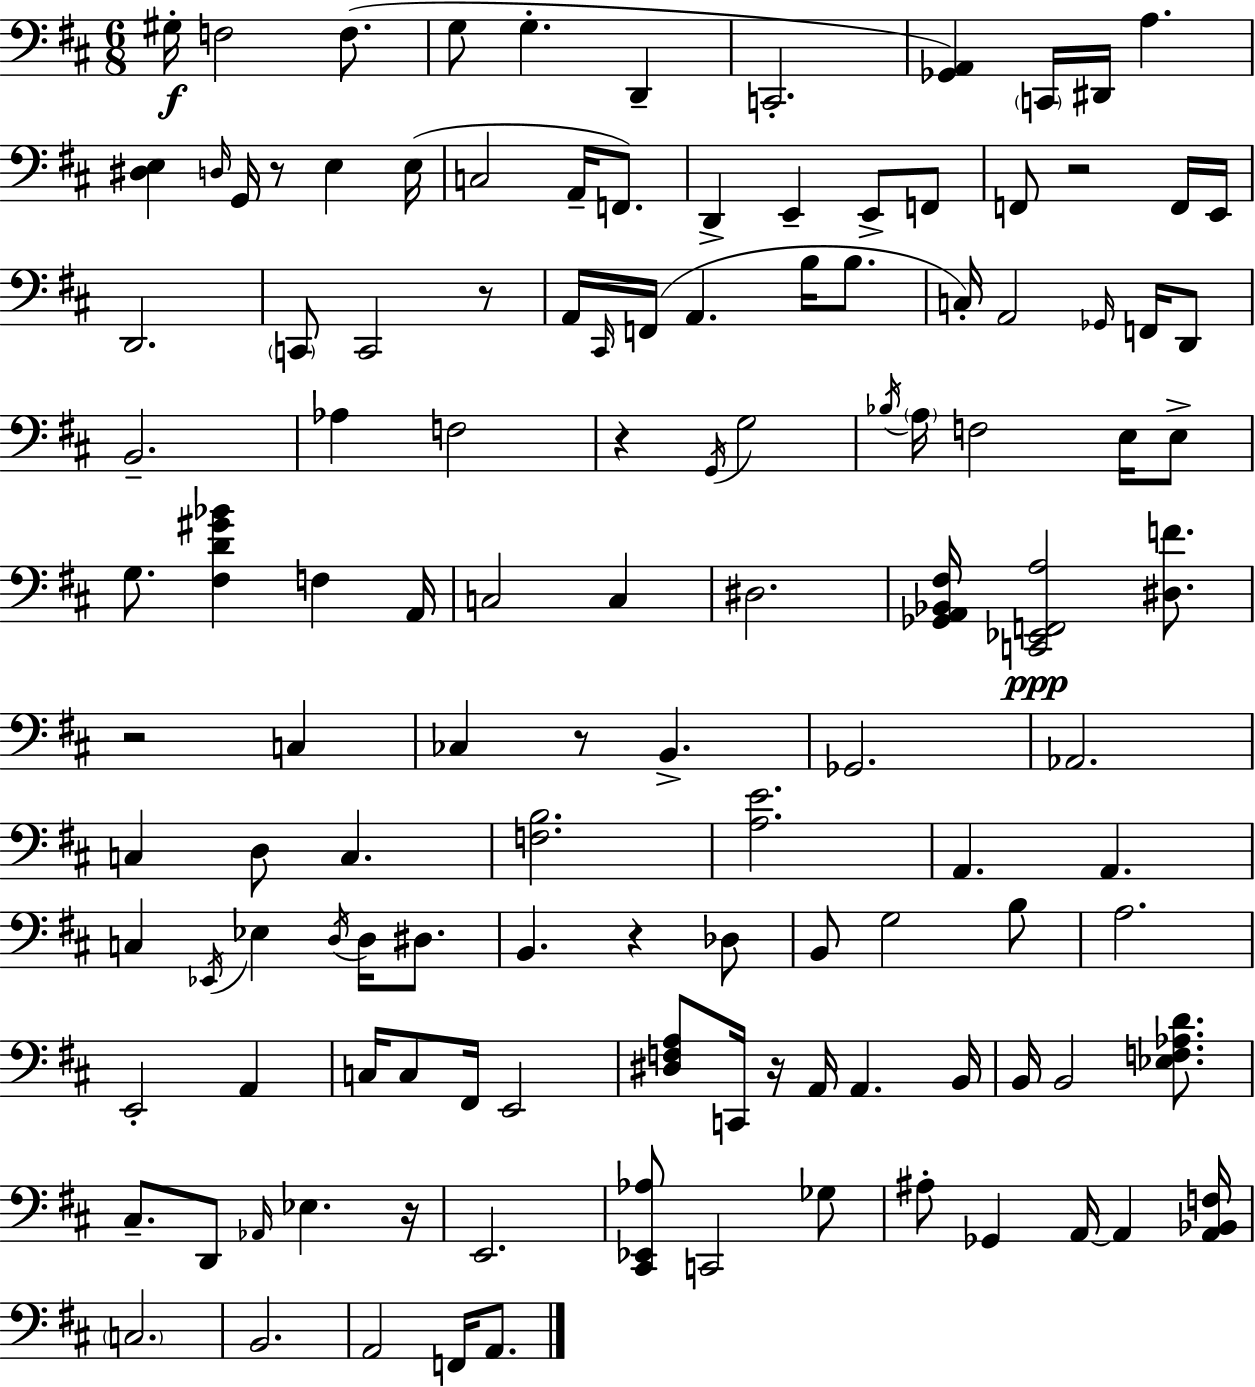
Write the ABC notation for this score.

X:1
T:
M:6/8
L:1/8
K:D clef=bass
!f!.^G,/2 =F,4 (=F,3/2 | G, .G,3 !tenuto!D,,2 | .=C,,6 | [_G,,A,,]2) =C,,/2 ^D,,/2 A,3 |
[^D,E,]2 {=D,/2} G,,/2 z E,2 (E,/2 | =C,4 !tenuto!A,,/2 =F,,3/2) | !accent!D,,2 !tenuto!E,,2 !accent!E,, =F,, | =F,, z4 =F,,/2 E,,/2 |
D,,6 | =C,, =C,,4 z | A,,/2 {C,,/2} (=F,,/2 A,,3 B,/2 B,3/2 | .=C,/2) A,,4 {_G,,/2} =F,,/2 D,, |
!tenuto!B,,6 | _A,2 =F,4 | z2 {/G,,/2} G,4 | {/_B,/2} A,/2 =F,4 E,/2 !accent!E, |
G,3/2 [F,D^G_B]2 =F,2 A,,/2 | =C,4 =C,2 | ^D,6 | [_G,,A,,_B,,F,]/2 !ppp![=C,,_E,,=F,,A,]4 [^D,=F]3/2 |
z4 =C,2 | _C,2 z !accent!B,,3 | _G,,6 | _A,,6 |
=C,2 D, =C,3 | [=F,B,]6 | [A,E]6 | A,,3 A,,3 |
=C,2 {/_E,,/2} _E,2 {/D,/2} D,/2 ^D,3/2 | B,,3 z2 _D, | B,, G,4 B, | A,6 |
.E,,4 A,,2 | =C,/2 =C, F,,/2 E,,4 | [^D,=F,A,] =C,,/2 z/2 A,,/2 A,,3 B,,/2 | B,,/2 B,,4 [_E,=F,_A,D]3/2 |
!tenuto!C,3/2 D,, {_A,,/2} _E,3 z/2 | E,,6 | [C,,_E,,_A,] =C,,4 _G, | .^A, _G,,2 =A,,/2- =A,,2 [=A,,_B,,=F,]/2 |
=C,6 | B,,6 | A,,4 =F,,/2 A,,3/2 |]